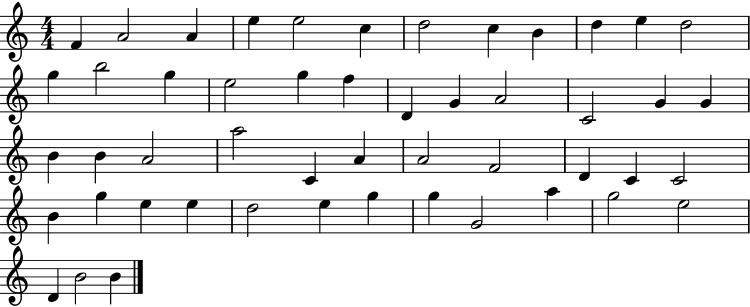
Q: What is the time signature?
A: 4/4